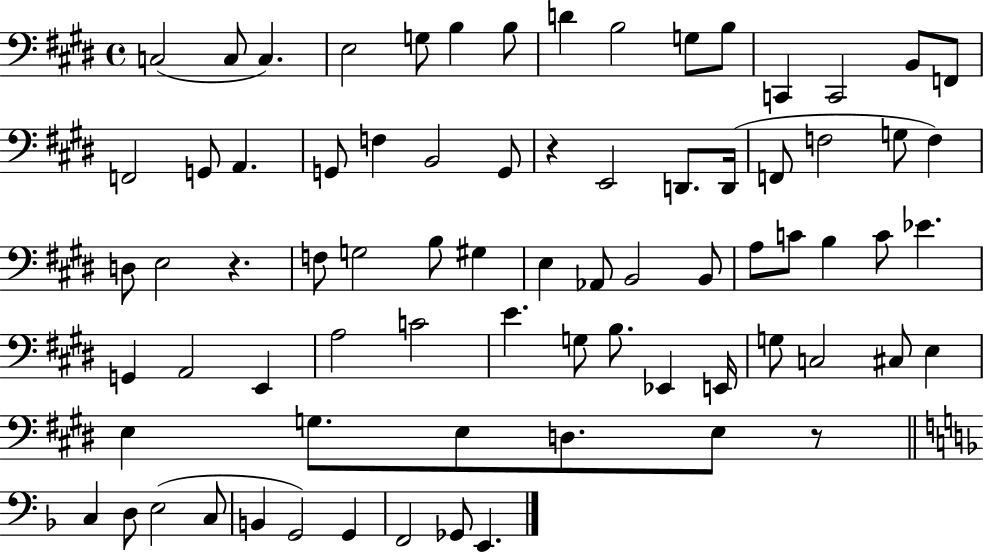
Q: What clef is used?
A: bass